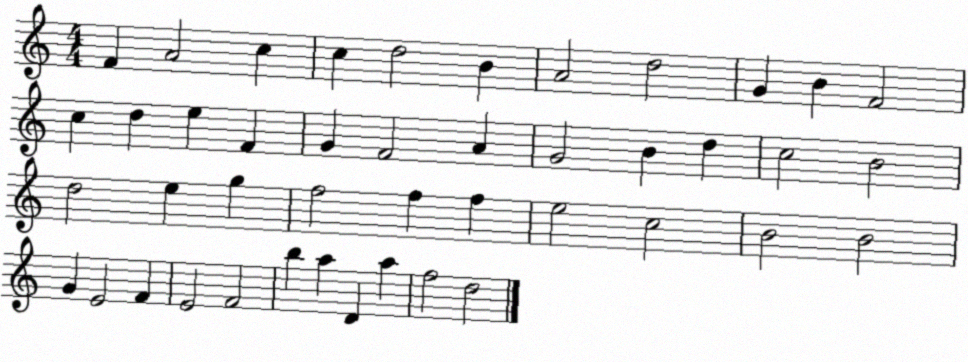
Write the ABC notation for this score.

X:1
T:
M:4/4
L:1/8
K:C
F2 A4 c2 | c2 d4 B2 | A4 d4 | G2 B2 F4 |
c2 d2 e2 F2 | G2 F4 A2 | G4 B2 d2 | c4 B4 |
d4 e2 g2 | f4 f2 f2 | e4 c4 | B4 B4 |
G2 E4 F2 | E4 F4 | b2 a2 D2 a2 | f4 d4 |]